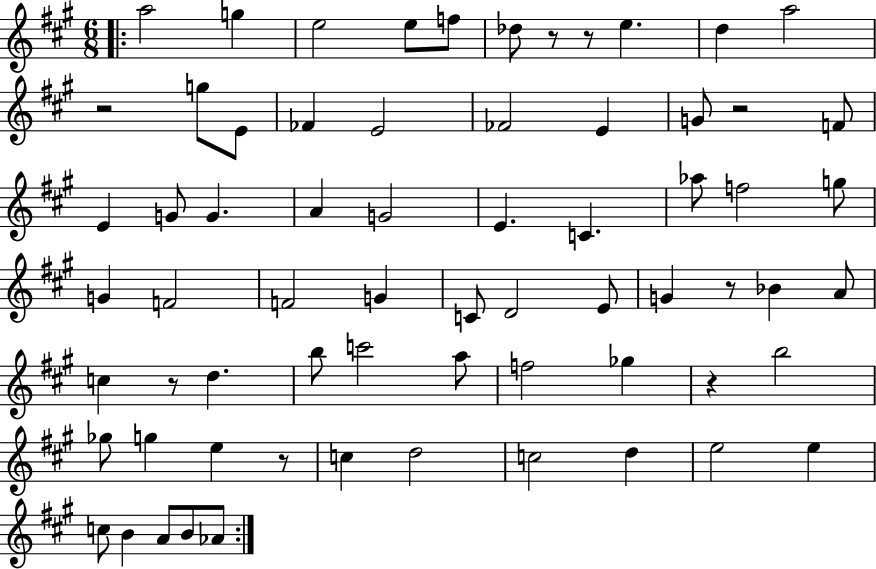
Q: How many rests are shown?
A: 8